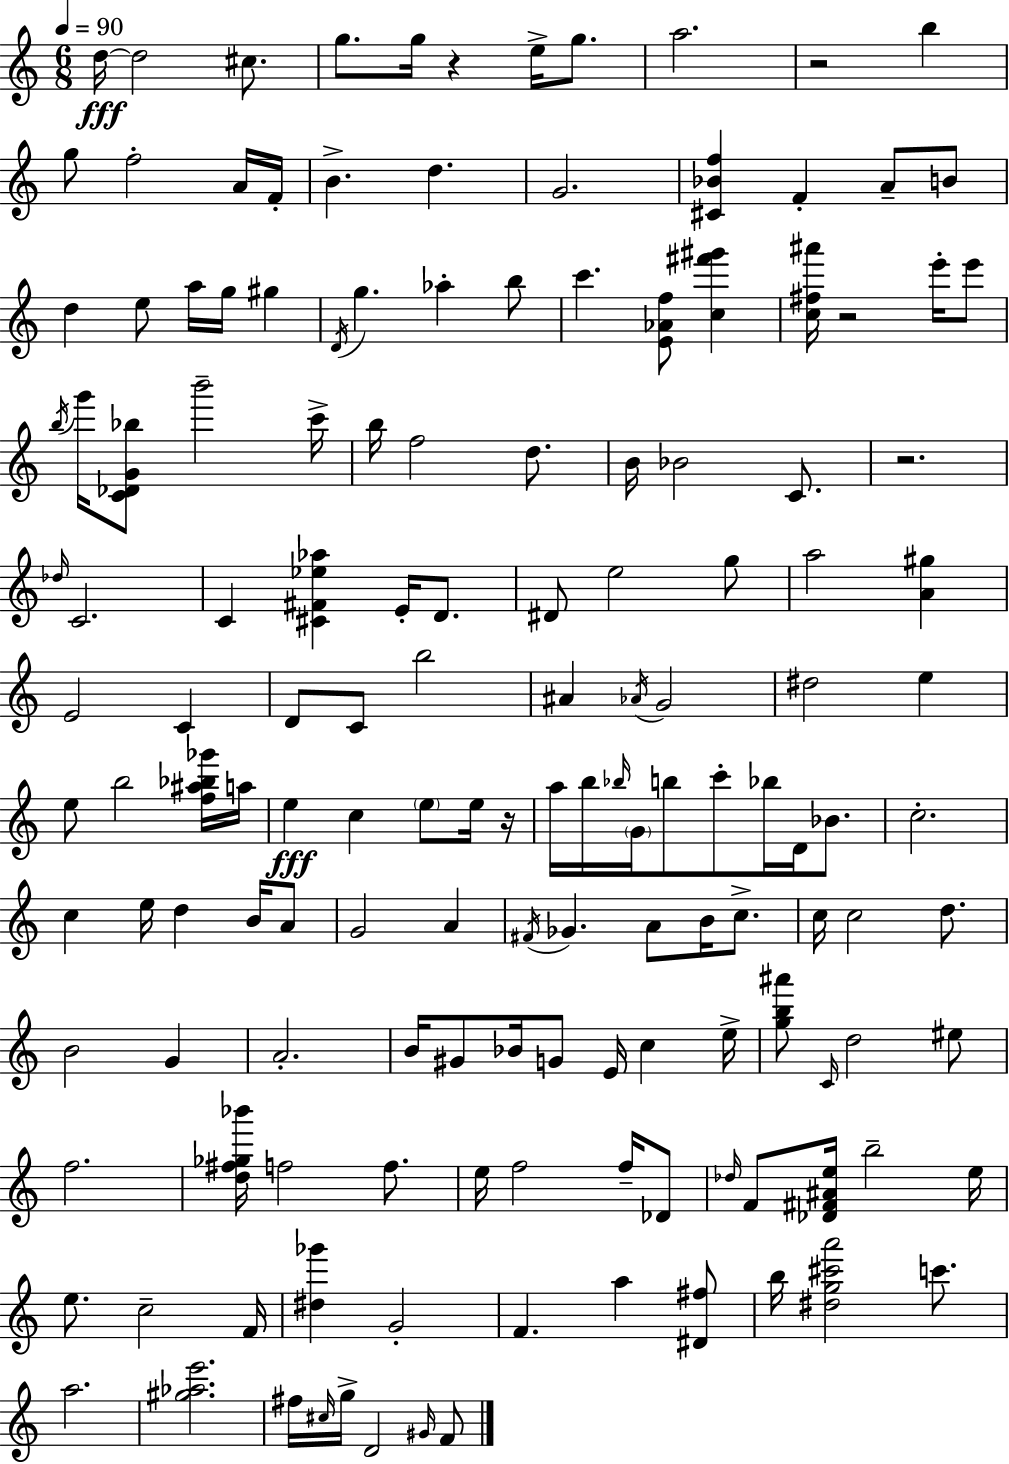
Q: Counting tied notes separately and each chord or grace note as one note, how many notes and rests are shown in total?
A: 151